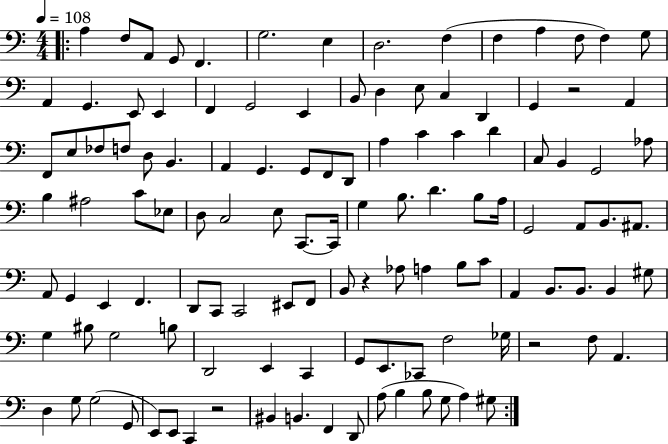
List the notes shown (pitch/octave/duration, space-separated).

A3/q F3/e A2/e G2/e F2/q. G3/h. E3/q D3/h. F3/q F3/q A3/q F3/e F3/q G3/e A2/q G2/q. E2/e E2/q F2/q G2/h E2/q B2/e D3/q E3/e C3/q D2/q G2/q R/h A2/q F2/e E3/e Fb3/e F3/e D3/e B2/q. A2/q G2/q. G2/e F2/e D2/e A3/q C4/q C4/q D4/q C3/e B2/q G2/h Ab3/e B3/q A#3/h C4/e Eb3/e D3/e C3/h E3/e C2/e. C2/s G3/q B3/e. D4/q. B3/e A3/s G2/h A2/e B2/e. A#2/e. A2/e G2/q E2/q F2/q. D2/e C2/e C2/h E#2/e F2/e B2/e R/q Ab3/e A3/q B3/e C4/e A2/q B2/e. B2/e. B2/q G#3/e G3/q B#3/e G3/h B3/e D2/h E2/q C2/q G2/e E2/e. Cb2/e F3/h Gb3/s R/h F3/e A2/q. D3/q G3/e G3/h G2/e E2/e E2/e C2/q R/h B#2/q B2/q. F2/q D2/e A3/e B3/q B3/e G3/e A3/q G#3/e